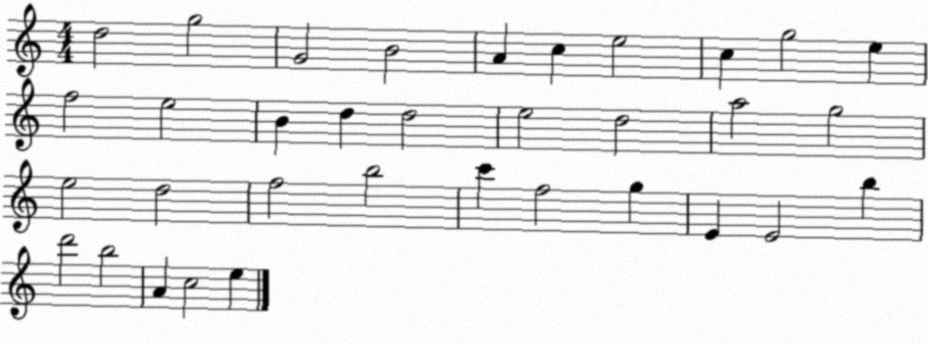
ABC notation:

X:1
T:
M:4/4
L:1/8
K:C
d4 g4 | G4 B4 | A2 c2 e4 | c2 g4 e2 |
f4 e4 | B2 d2 d4 | e4 d4 | a4 g4 |
e4 d4 | f4 b4 | c'2 f4 g2 | E2 E4 b2 |
d'4 b4 | A2 c4 e2 |]